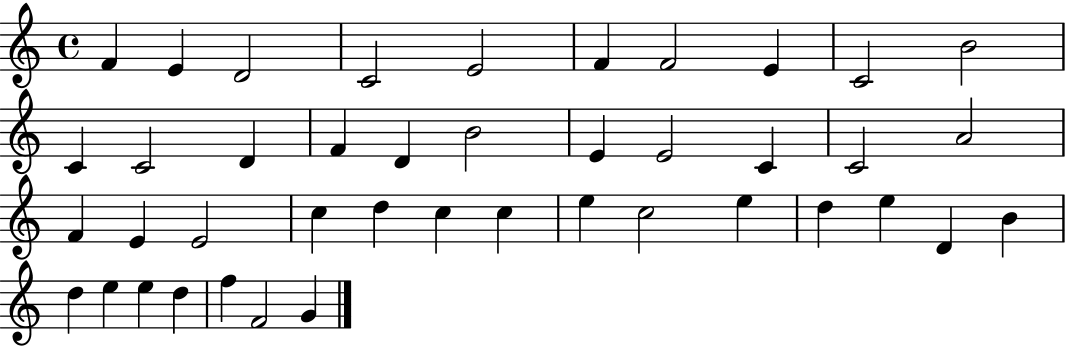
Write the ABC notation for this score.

X:1
T:
M:C
L:1/8
K:C
F2 E2 D4 | C4 E4 | F2 F4 E2 | C4 B4 |
C2 C4 D2 | F2 D2 B4 | E2 E4 C2 | C4 A4 |
F2 E2 E4 | c2 d2 c2 c2 | e2 c4 e2 | d2 e2 D2 B2 |
d2 e2 e2 d2 | f2 F4 G2 |]